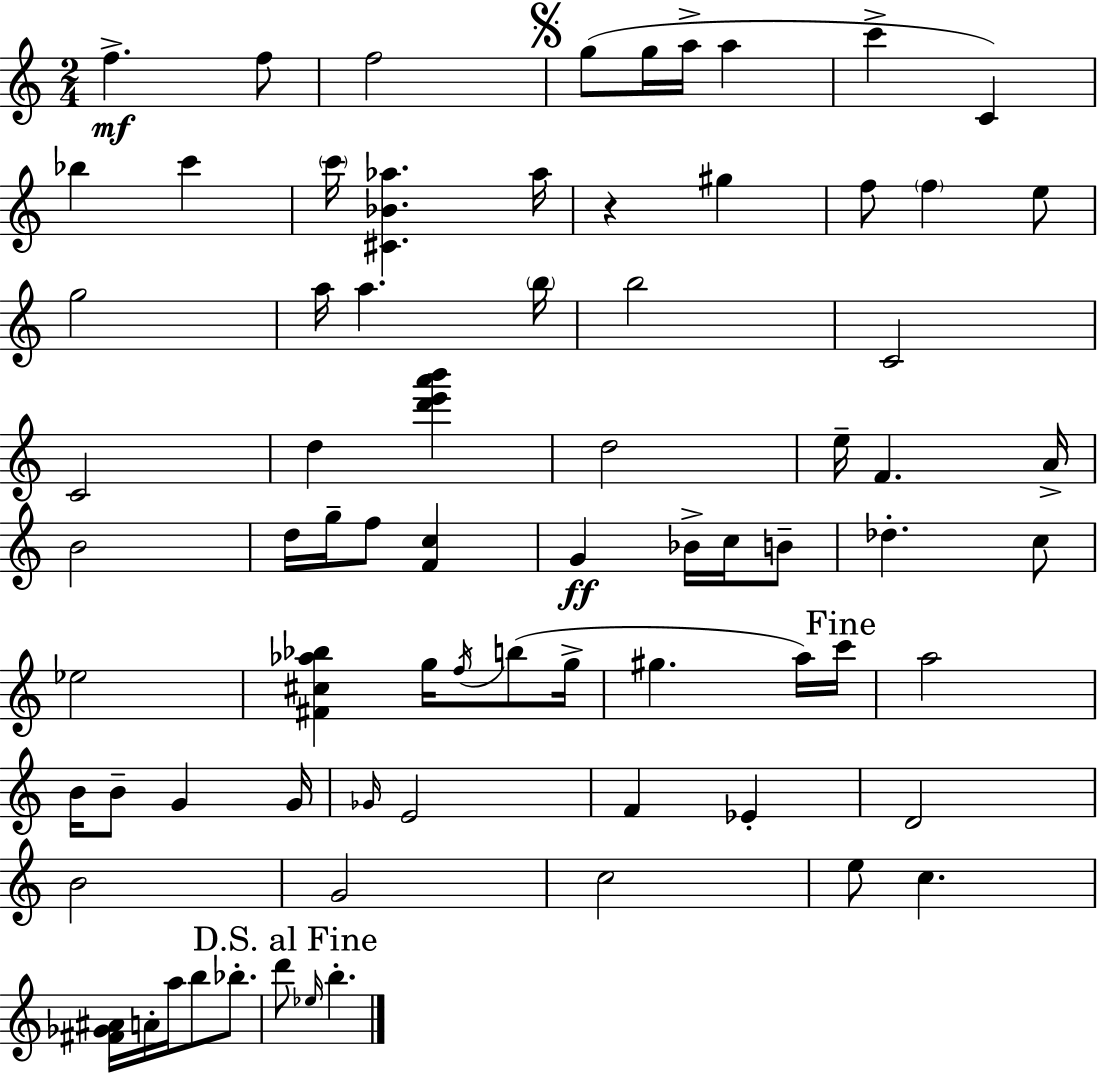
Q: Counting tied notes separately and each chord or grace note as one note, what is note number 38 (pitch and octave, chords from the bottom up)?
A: Bb4